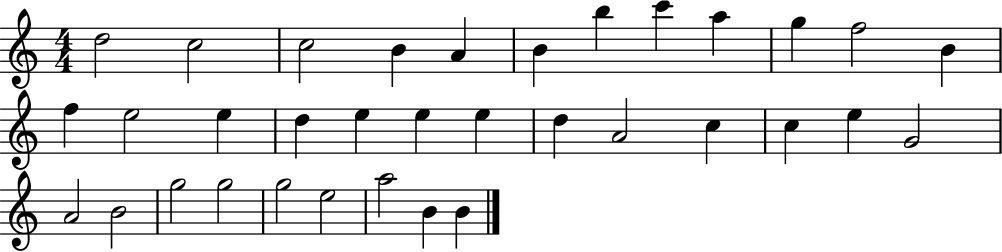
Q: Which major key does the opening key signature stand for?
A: C major